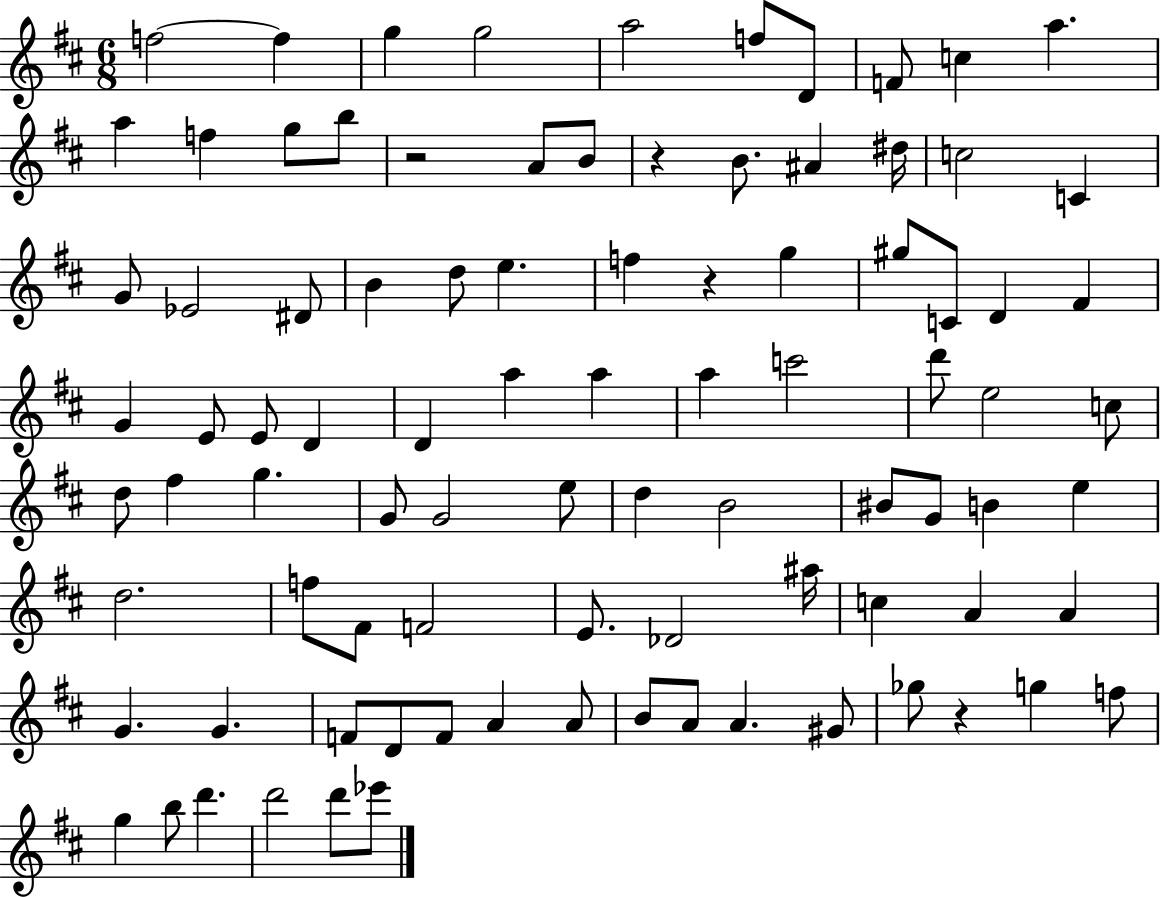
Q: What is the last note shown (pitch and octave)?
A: Eb6